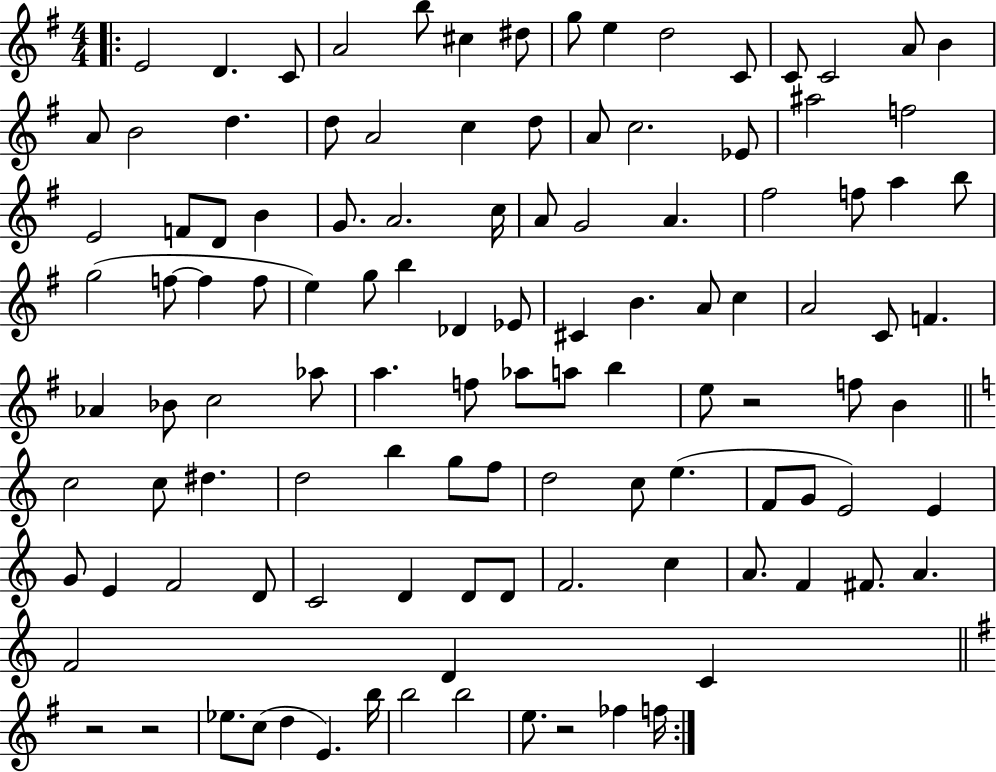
E4/h D4/q. C4/e A4/h B5/e C#5/q D#5/e G5/e E5/q D5/h C4/e C4/e C4/h A4/e B4/q A4/e B4/h D5/q. D5/e A4/h C5/q D5/e A4/e C5/h. Eb4/e A#5/h F5/h E4/h F4/e D4/e B4/q G4/e. A4/h. C5/s A4/e G4/h A4/q. F#5/h F5/e A5/q B5/e G5/h F5/e F5/q F5/e E5/q G5/e B5/q Db4/q Eb4/e C#4/q B4/q. A4/e C5/q A4/h C4/e F4/q. Ab4/q Bb4/e C5/h Ab5/e A5/q. F5/e Ab5/e A5/e B5/q E5/e R/h F5/e B4/q C5/h C5/e D#5/q. D5/h B5/q G5/e F5/e D5/h C5/e E5/q. F4/e G4/e E4/h E4/q G4/e E4/q F4/h D4/e C4/h D4/q D4/e D4/e F4/h. C5/q A4/e. F4/q F#4/e. A4/q. F4/h D4/q C4/q R/h R/h Eb5/e. C5/e D5/q E4/q. B5/s B5/h B5/h E5/e. R/h Fb5/q F5/s